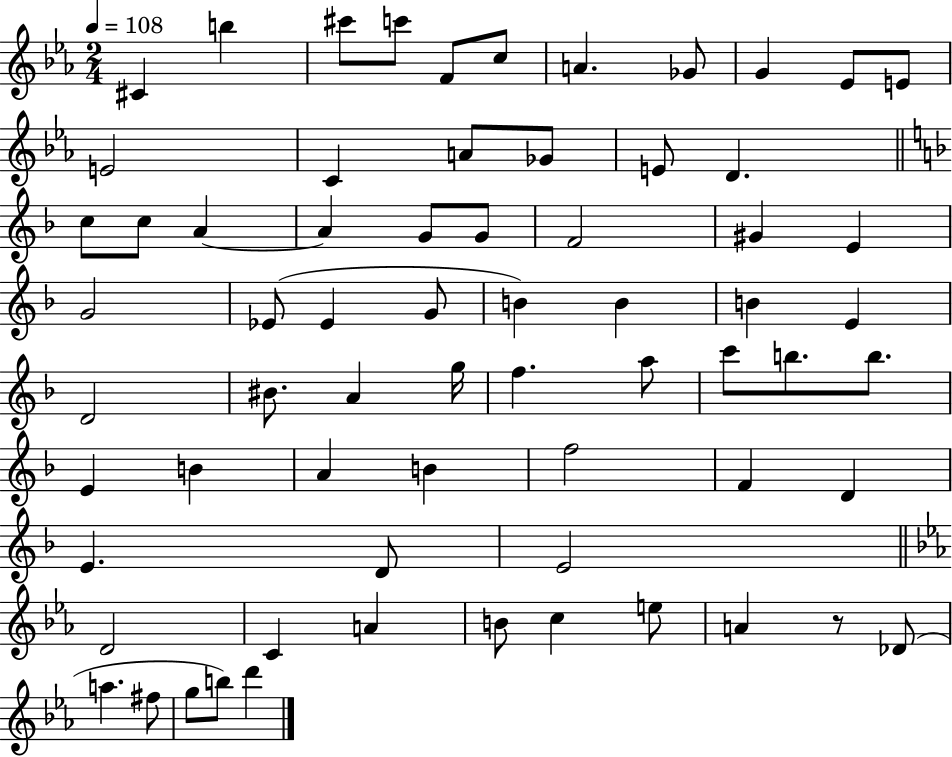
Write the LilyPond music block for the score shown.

{
  \clef treble
  \numericTimeSignature
  \time 2/4
  \key ees \major
  \tempo 4 = 108
  cis'4 b''4 | cis'''8 c'''8 f'8 c''8 | a'4. ges'8 | g'4 ees'8 e'8 | \break e'2 | c'4 a'8 ges'8 | e'8 d'4. | \bar "||" \break \key d \minor c''8 c''8 a'4~ | a'4 g'8 g'8 | f'2 | gis'4 e'4 | \break g'2 | ees'8( ees'4 g'8 | b'4) b'4 | b'4 e'4 | \break d'2 | bis'8. a'4 g''16 | f''4. a''8 | c'''8 b''8. b''8. | \break e'4 b'4 | a'4 b'4 | f''2 | f'4 d'4 | \break e'4. d'8 | e'2 | \bar "||" \break \key ees \major d'2 | c'4 a'4 | b'8 c''4 e''8 | a'4 r8 des'8( | \break a''4. fis''8 | g''8 b''8) d'''4 | \bar "|."
}